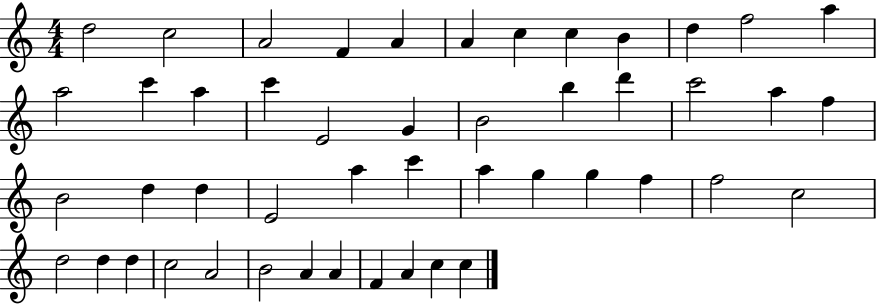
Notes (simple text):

D5/h C5/h A4/h F4/q A4/q A4/q C5/q C5/q B4/q D5/q F5/h A5/q A5/h C6/q A5/q C6/q E4/h G4/q B4/h B5/q D6/q C6/h A5/q F5/q B4/h D5/q D5/q E4/h A5/q C6/q A5/q G5/q G5/q F5/q F5/h C5/h D5/h D5/q D5/q C5/h A4/h B4/h A4/q A4/q F4/q A4/q C5/q C5/q